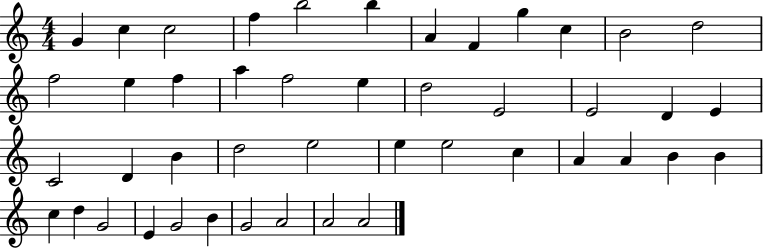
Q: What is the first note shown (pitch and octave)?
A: G4